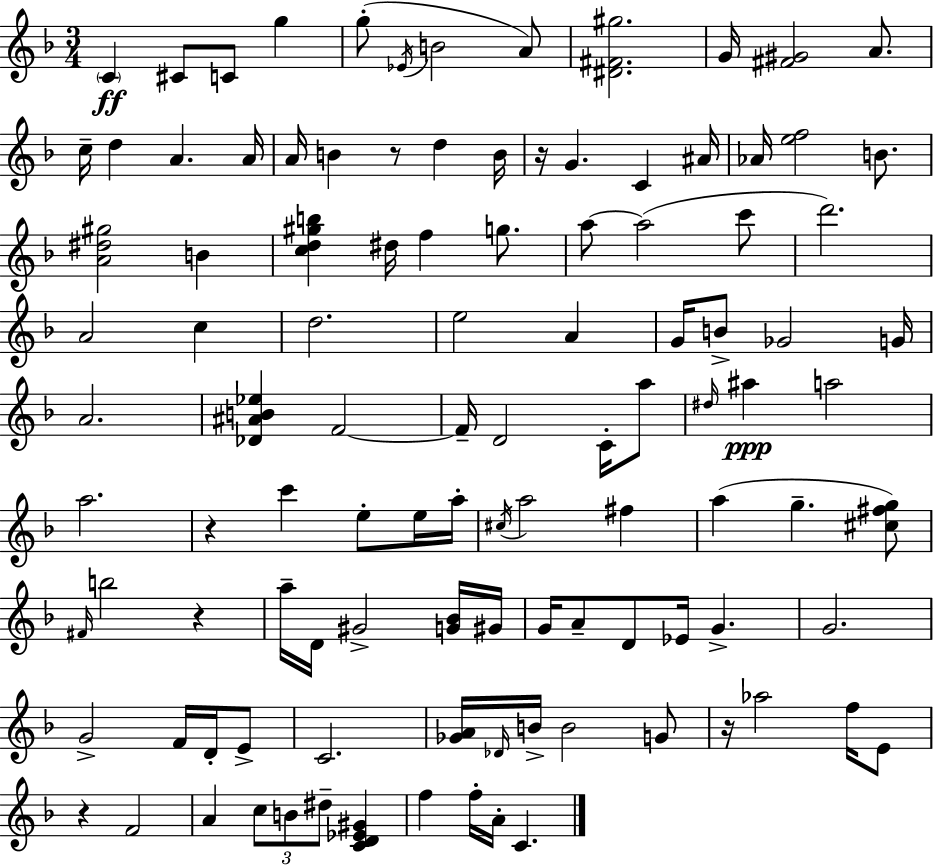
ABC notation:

X:1
T:
M:3/4
L:1/8
K:F
!ff!C2 ^C =C g2 | (.g {/_E/2} =B4 A) | [^D^F^g]6 | G/2 [^F^G]4 A3/2 |
!tenuto!c/2 d2 A3 A/2 | A/2 =B2 z d2 =B/2 | z/2 G3 C2 ^A/2 | _A/2 [ef]4 =B3/2 |
[A^d^g]4 =B2 | [cd^g=b]2 ^d/2 f2 =g3/2 | a- (a4 c' | d'6) |
A4 c2 | d6 | e4 A2 | G/2 !accent!=B _G4 =G/2 |
A6 | [_D^A=B_e]2 F4- | !tenuto!F/2 D4 .C/2 a | {^d/2} !ppp!^a2 =a4 |
a6 | z2 c'2 .e e/2 .a/2 | {/^c/2} a4 ^f2 | (a2 !tenuto!g3 [^c^fg]) |
{^F/2} =b4 z2 | !tenuto!a/2 D/2 !accent!^G4 [=GB]/2 ^G/2 | G/2 !tenuto!A D _E/2 !accent!G3 | G6 |
!accent!G4 F/2 .D/2 !accent!E | C6 | [_GA]/2 {_D/2} !accent!=B/2 =B4 =G | z/2 _a4 f/2 E |
z2 F4 | A2 (3c =B !tenuto!^d [C=D_E^G]2 | f2 .f/2 .A/2 C3 |]